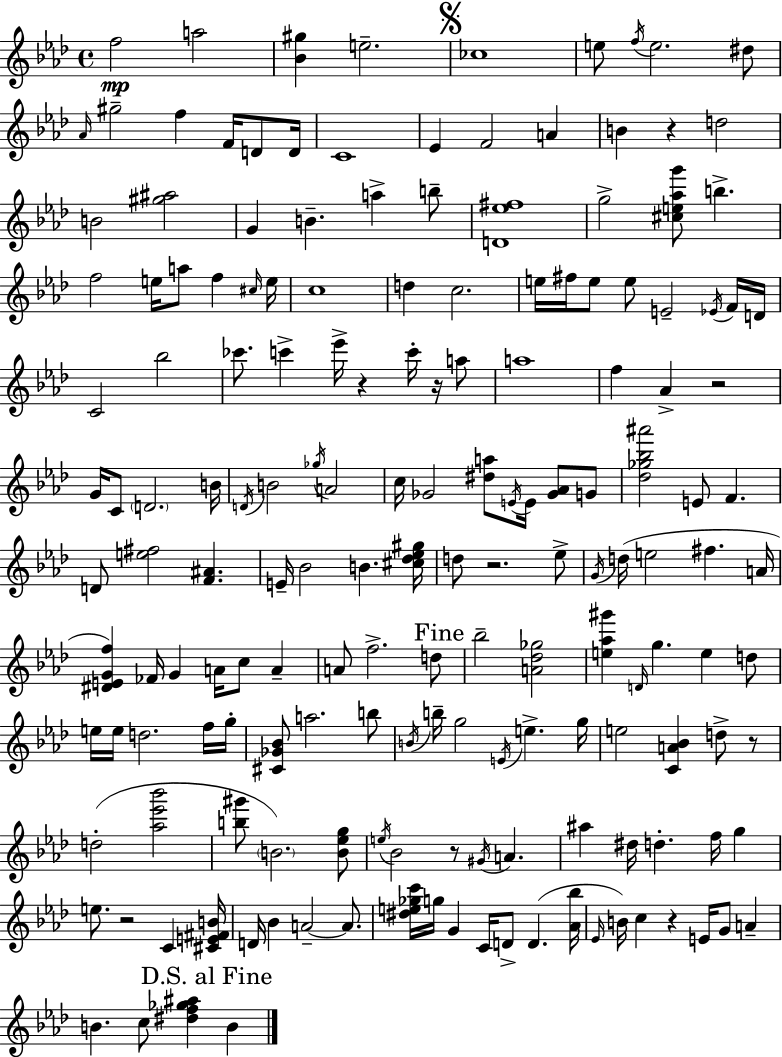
F5/h A5/h [Bb4,G#5]/q E5/h. Cb5/w E5/e {F5/s} E5/h. D#5/e {Ab4/s} G#5/h F5/q F4/s D4/e D4/s C4/w Eb4/q F4/h A4/q B4/q R/q D5/h B4/h [G#5,A#5]/h G4/q B4/q. A5/q B5/e [D4,Eb5,F#5]/w G5/h [C#5,E5,Ab5,G6]/e B5/q. F5/h E5/s A5/e F5/q {C#5/s} E5/s C5/w D5/q C5/h. E5/s F#5/s E5/e E5/e E4/h {Eb4/s} F4/s D4/s C4/h Bb5/h Cb6/e. C6/q Eb6/s R/q C6/s R/s A5/e A5/w F5/q Ab4/q R/h G4/s C4/e D4/h. B4/s {D4/s} B4/h {Gb5/s} A4/h C5/s Gb4/h [D#5,A5]/e {E4/s} E4/s [Gb4,Ab4]/e G4/e [Db5,Gb5,Bb5,A#6]/h E4/e F4/q. D4/e [E5,F#5]/h [F4,A#4]/q. E4/s Bb4/h B4/q. [C#5,Db5,Eb5,G#5]/s D5/e R/h. Eb5/e {G4/s} D5/s E5/h F#5/q. A4/s [D#4,E4,G4,F5]/q Fb4/s G4/q A4/s C5/e A4/q A4/e F5/h. D5/e Bb5/h [A4,Db5,Gb5]/h [E5,Ab5,G#6]/q {D4/s} G5/q. E5/q D5/e E5/s E5/s D5/h. F5/s G5/s [C#4,Gb4,Bb4]/e A5/h. B5/e {B4/s} B5/s G5/h {E4/s} E5/q. G5/s E5/h [C4,A4,Bb4]/q D5/e R/e D5/h [Ab5,Eb6,Bb6]/h [B5,G#6]/e B4/h. [B4,Eb5,G5]/e {E5/s} Bb4/h R/e {G#4/s} A4/q. A#5/q D#5/s D5/q. F5/s G5/q E5/e. R/h C4/q [C#4,E4,F#4,B4]/s D4/s Bb4/q A4/h A4/e. [D#5,E5,Gb5,C6]/s G5/s G4/q C4/s D4/e D4/q. [Ab4,Bb5]/s {Eb4/s} B4/s C5/q R/q E4/s G4/e A4/q B4/q. C5/e [D#5,F5,Gb5,A#5]/q B4/q